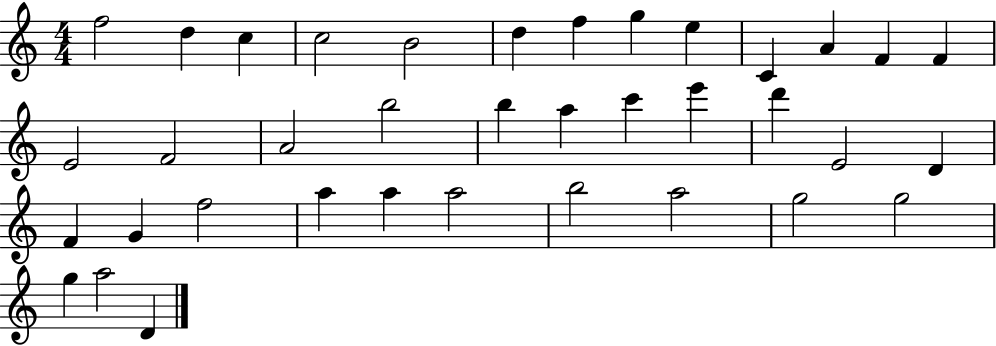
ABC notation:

X:1
T:
M:4/4
L:1/8
K:C
f4 d2 c2 | c4 B4 | d2 f2 g2 e2 | C2 A2 F2 F2 |
E4 F4 | A4 b4 | b2 a2 c'2 e'2 | d'2 E4 D2 |
F2 G2 f4 | a2 a2 a4 | b4 a4 | g4 g4 |
g2 a4 D2 |]